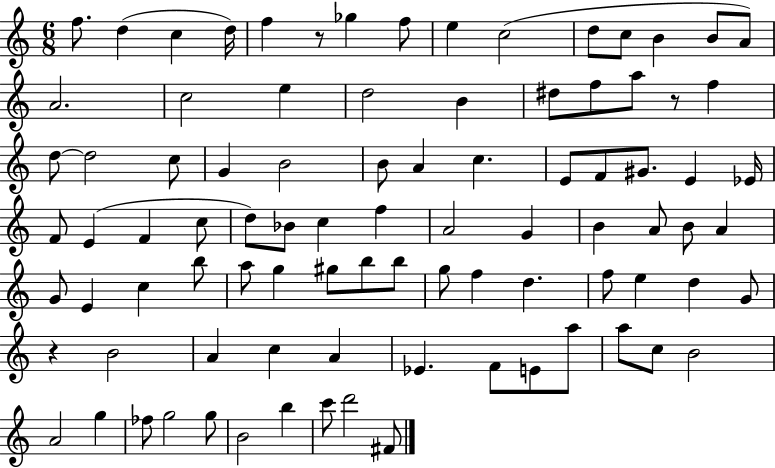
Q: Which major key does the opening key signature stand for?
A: C major